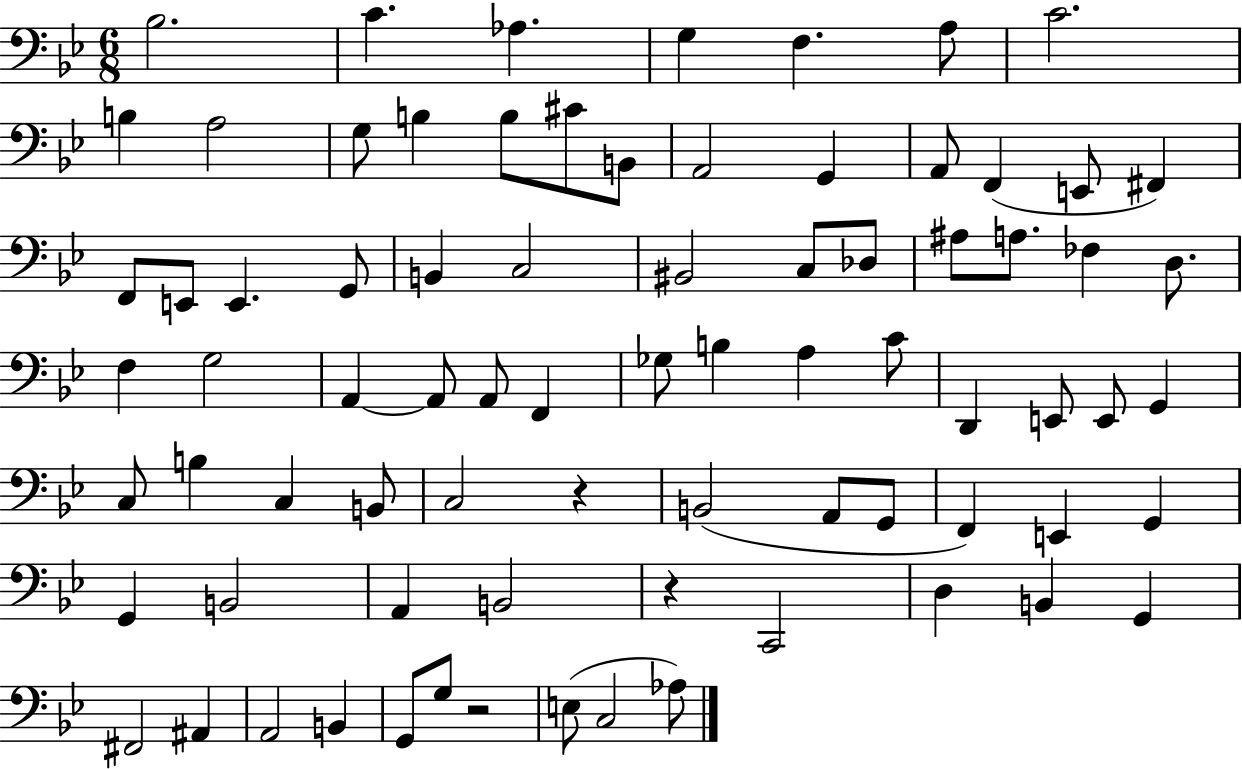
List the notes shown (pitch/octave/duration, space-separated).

Bb3/h. C4/q. Ab3/q. G3/q F3/q. A3/e C4/h. B3/q A3/h G3/e B3/q B3/e C#4/e B2/e A2/h G2/q A2/e F2/q E2/e F#2/q F2/e E2/e E2/q. G2/e B2/q C3/h B#2/h C3/e Db3/e A#3/e A3/e. Fb3/q D3/e. F3/q G3/h A2/q A2/e A2/e F2/q Gb3/e B3/q A3/q C4/e D2/q E2/e E2/e G2/q C3/e B3/q C3/q B2/e C3/h R/q B2/h A2/e G2/e F2/q E2/q G2/q G2/q B2/h A2/q B2/h R/q C2/h D3/q B2/q G2/q F#2/h A#2/q A2/h B2/q G2/e G3/e R/h E3/e C3/h Ab3/e